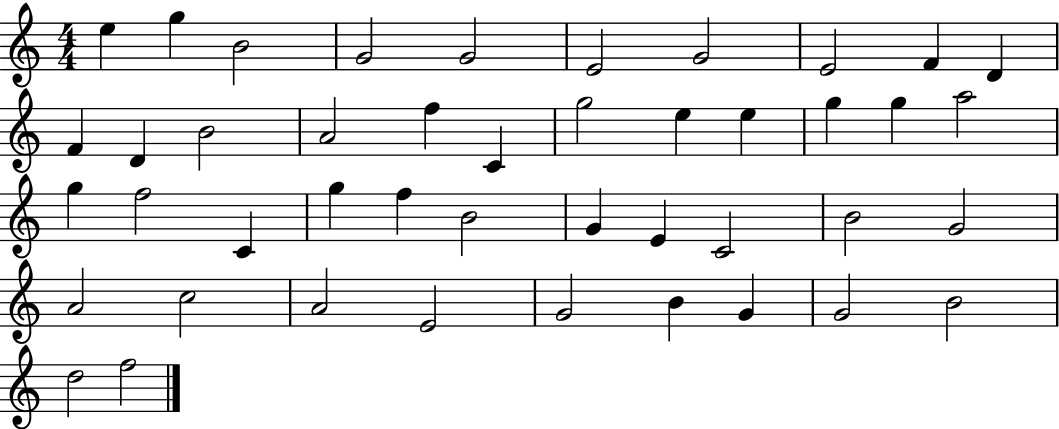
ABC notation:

X:1
T:
M:4/4
L:1/8
K:C
e2 g2 B4 | G4 G4 | E4 G4 | E4 F2 D2 |
F2 D2 B4 | A4 f2 C2 | g4 e2 e2 | g2 g2 a4 |
g2 f4 C2 | g2 f2 B4 | G2 E2 C4 | B4 G4 |
A4 c4 | A4 E4 | G4 B2 G2 | G4 B4 |
d4 f4 |]